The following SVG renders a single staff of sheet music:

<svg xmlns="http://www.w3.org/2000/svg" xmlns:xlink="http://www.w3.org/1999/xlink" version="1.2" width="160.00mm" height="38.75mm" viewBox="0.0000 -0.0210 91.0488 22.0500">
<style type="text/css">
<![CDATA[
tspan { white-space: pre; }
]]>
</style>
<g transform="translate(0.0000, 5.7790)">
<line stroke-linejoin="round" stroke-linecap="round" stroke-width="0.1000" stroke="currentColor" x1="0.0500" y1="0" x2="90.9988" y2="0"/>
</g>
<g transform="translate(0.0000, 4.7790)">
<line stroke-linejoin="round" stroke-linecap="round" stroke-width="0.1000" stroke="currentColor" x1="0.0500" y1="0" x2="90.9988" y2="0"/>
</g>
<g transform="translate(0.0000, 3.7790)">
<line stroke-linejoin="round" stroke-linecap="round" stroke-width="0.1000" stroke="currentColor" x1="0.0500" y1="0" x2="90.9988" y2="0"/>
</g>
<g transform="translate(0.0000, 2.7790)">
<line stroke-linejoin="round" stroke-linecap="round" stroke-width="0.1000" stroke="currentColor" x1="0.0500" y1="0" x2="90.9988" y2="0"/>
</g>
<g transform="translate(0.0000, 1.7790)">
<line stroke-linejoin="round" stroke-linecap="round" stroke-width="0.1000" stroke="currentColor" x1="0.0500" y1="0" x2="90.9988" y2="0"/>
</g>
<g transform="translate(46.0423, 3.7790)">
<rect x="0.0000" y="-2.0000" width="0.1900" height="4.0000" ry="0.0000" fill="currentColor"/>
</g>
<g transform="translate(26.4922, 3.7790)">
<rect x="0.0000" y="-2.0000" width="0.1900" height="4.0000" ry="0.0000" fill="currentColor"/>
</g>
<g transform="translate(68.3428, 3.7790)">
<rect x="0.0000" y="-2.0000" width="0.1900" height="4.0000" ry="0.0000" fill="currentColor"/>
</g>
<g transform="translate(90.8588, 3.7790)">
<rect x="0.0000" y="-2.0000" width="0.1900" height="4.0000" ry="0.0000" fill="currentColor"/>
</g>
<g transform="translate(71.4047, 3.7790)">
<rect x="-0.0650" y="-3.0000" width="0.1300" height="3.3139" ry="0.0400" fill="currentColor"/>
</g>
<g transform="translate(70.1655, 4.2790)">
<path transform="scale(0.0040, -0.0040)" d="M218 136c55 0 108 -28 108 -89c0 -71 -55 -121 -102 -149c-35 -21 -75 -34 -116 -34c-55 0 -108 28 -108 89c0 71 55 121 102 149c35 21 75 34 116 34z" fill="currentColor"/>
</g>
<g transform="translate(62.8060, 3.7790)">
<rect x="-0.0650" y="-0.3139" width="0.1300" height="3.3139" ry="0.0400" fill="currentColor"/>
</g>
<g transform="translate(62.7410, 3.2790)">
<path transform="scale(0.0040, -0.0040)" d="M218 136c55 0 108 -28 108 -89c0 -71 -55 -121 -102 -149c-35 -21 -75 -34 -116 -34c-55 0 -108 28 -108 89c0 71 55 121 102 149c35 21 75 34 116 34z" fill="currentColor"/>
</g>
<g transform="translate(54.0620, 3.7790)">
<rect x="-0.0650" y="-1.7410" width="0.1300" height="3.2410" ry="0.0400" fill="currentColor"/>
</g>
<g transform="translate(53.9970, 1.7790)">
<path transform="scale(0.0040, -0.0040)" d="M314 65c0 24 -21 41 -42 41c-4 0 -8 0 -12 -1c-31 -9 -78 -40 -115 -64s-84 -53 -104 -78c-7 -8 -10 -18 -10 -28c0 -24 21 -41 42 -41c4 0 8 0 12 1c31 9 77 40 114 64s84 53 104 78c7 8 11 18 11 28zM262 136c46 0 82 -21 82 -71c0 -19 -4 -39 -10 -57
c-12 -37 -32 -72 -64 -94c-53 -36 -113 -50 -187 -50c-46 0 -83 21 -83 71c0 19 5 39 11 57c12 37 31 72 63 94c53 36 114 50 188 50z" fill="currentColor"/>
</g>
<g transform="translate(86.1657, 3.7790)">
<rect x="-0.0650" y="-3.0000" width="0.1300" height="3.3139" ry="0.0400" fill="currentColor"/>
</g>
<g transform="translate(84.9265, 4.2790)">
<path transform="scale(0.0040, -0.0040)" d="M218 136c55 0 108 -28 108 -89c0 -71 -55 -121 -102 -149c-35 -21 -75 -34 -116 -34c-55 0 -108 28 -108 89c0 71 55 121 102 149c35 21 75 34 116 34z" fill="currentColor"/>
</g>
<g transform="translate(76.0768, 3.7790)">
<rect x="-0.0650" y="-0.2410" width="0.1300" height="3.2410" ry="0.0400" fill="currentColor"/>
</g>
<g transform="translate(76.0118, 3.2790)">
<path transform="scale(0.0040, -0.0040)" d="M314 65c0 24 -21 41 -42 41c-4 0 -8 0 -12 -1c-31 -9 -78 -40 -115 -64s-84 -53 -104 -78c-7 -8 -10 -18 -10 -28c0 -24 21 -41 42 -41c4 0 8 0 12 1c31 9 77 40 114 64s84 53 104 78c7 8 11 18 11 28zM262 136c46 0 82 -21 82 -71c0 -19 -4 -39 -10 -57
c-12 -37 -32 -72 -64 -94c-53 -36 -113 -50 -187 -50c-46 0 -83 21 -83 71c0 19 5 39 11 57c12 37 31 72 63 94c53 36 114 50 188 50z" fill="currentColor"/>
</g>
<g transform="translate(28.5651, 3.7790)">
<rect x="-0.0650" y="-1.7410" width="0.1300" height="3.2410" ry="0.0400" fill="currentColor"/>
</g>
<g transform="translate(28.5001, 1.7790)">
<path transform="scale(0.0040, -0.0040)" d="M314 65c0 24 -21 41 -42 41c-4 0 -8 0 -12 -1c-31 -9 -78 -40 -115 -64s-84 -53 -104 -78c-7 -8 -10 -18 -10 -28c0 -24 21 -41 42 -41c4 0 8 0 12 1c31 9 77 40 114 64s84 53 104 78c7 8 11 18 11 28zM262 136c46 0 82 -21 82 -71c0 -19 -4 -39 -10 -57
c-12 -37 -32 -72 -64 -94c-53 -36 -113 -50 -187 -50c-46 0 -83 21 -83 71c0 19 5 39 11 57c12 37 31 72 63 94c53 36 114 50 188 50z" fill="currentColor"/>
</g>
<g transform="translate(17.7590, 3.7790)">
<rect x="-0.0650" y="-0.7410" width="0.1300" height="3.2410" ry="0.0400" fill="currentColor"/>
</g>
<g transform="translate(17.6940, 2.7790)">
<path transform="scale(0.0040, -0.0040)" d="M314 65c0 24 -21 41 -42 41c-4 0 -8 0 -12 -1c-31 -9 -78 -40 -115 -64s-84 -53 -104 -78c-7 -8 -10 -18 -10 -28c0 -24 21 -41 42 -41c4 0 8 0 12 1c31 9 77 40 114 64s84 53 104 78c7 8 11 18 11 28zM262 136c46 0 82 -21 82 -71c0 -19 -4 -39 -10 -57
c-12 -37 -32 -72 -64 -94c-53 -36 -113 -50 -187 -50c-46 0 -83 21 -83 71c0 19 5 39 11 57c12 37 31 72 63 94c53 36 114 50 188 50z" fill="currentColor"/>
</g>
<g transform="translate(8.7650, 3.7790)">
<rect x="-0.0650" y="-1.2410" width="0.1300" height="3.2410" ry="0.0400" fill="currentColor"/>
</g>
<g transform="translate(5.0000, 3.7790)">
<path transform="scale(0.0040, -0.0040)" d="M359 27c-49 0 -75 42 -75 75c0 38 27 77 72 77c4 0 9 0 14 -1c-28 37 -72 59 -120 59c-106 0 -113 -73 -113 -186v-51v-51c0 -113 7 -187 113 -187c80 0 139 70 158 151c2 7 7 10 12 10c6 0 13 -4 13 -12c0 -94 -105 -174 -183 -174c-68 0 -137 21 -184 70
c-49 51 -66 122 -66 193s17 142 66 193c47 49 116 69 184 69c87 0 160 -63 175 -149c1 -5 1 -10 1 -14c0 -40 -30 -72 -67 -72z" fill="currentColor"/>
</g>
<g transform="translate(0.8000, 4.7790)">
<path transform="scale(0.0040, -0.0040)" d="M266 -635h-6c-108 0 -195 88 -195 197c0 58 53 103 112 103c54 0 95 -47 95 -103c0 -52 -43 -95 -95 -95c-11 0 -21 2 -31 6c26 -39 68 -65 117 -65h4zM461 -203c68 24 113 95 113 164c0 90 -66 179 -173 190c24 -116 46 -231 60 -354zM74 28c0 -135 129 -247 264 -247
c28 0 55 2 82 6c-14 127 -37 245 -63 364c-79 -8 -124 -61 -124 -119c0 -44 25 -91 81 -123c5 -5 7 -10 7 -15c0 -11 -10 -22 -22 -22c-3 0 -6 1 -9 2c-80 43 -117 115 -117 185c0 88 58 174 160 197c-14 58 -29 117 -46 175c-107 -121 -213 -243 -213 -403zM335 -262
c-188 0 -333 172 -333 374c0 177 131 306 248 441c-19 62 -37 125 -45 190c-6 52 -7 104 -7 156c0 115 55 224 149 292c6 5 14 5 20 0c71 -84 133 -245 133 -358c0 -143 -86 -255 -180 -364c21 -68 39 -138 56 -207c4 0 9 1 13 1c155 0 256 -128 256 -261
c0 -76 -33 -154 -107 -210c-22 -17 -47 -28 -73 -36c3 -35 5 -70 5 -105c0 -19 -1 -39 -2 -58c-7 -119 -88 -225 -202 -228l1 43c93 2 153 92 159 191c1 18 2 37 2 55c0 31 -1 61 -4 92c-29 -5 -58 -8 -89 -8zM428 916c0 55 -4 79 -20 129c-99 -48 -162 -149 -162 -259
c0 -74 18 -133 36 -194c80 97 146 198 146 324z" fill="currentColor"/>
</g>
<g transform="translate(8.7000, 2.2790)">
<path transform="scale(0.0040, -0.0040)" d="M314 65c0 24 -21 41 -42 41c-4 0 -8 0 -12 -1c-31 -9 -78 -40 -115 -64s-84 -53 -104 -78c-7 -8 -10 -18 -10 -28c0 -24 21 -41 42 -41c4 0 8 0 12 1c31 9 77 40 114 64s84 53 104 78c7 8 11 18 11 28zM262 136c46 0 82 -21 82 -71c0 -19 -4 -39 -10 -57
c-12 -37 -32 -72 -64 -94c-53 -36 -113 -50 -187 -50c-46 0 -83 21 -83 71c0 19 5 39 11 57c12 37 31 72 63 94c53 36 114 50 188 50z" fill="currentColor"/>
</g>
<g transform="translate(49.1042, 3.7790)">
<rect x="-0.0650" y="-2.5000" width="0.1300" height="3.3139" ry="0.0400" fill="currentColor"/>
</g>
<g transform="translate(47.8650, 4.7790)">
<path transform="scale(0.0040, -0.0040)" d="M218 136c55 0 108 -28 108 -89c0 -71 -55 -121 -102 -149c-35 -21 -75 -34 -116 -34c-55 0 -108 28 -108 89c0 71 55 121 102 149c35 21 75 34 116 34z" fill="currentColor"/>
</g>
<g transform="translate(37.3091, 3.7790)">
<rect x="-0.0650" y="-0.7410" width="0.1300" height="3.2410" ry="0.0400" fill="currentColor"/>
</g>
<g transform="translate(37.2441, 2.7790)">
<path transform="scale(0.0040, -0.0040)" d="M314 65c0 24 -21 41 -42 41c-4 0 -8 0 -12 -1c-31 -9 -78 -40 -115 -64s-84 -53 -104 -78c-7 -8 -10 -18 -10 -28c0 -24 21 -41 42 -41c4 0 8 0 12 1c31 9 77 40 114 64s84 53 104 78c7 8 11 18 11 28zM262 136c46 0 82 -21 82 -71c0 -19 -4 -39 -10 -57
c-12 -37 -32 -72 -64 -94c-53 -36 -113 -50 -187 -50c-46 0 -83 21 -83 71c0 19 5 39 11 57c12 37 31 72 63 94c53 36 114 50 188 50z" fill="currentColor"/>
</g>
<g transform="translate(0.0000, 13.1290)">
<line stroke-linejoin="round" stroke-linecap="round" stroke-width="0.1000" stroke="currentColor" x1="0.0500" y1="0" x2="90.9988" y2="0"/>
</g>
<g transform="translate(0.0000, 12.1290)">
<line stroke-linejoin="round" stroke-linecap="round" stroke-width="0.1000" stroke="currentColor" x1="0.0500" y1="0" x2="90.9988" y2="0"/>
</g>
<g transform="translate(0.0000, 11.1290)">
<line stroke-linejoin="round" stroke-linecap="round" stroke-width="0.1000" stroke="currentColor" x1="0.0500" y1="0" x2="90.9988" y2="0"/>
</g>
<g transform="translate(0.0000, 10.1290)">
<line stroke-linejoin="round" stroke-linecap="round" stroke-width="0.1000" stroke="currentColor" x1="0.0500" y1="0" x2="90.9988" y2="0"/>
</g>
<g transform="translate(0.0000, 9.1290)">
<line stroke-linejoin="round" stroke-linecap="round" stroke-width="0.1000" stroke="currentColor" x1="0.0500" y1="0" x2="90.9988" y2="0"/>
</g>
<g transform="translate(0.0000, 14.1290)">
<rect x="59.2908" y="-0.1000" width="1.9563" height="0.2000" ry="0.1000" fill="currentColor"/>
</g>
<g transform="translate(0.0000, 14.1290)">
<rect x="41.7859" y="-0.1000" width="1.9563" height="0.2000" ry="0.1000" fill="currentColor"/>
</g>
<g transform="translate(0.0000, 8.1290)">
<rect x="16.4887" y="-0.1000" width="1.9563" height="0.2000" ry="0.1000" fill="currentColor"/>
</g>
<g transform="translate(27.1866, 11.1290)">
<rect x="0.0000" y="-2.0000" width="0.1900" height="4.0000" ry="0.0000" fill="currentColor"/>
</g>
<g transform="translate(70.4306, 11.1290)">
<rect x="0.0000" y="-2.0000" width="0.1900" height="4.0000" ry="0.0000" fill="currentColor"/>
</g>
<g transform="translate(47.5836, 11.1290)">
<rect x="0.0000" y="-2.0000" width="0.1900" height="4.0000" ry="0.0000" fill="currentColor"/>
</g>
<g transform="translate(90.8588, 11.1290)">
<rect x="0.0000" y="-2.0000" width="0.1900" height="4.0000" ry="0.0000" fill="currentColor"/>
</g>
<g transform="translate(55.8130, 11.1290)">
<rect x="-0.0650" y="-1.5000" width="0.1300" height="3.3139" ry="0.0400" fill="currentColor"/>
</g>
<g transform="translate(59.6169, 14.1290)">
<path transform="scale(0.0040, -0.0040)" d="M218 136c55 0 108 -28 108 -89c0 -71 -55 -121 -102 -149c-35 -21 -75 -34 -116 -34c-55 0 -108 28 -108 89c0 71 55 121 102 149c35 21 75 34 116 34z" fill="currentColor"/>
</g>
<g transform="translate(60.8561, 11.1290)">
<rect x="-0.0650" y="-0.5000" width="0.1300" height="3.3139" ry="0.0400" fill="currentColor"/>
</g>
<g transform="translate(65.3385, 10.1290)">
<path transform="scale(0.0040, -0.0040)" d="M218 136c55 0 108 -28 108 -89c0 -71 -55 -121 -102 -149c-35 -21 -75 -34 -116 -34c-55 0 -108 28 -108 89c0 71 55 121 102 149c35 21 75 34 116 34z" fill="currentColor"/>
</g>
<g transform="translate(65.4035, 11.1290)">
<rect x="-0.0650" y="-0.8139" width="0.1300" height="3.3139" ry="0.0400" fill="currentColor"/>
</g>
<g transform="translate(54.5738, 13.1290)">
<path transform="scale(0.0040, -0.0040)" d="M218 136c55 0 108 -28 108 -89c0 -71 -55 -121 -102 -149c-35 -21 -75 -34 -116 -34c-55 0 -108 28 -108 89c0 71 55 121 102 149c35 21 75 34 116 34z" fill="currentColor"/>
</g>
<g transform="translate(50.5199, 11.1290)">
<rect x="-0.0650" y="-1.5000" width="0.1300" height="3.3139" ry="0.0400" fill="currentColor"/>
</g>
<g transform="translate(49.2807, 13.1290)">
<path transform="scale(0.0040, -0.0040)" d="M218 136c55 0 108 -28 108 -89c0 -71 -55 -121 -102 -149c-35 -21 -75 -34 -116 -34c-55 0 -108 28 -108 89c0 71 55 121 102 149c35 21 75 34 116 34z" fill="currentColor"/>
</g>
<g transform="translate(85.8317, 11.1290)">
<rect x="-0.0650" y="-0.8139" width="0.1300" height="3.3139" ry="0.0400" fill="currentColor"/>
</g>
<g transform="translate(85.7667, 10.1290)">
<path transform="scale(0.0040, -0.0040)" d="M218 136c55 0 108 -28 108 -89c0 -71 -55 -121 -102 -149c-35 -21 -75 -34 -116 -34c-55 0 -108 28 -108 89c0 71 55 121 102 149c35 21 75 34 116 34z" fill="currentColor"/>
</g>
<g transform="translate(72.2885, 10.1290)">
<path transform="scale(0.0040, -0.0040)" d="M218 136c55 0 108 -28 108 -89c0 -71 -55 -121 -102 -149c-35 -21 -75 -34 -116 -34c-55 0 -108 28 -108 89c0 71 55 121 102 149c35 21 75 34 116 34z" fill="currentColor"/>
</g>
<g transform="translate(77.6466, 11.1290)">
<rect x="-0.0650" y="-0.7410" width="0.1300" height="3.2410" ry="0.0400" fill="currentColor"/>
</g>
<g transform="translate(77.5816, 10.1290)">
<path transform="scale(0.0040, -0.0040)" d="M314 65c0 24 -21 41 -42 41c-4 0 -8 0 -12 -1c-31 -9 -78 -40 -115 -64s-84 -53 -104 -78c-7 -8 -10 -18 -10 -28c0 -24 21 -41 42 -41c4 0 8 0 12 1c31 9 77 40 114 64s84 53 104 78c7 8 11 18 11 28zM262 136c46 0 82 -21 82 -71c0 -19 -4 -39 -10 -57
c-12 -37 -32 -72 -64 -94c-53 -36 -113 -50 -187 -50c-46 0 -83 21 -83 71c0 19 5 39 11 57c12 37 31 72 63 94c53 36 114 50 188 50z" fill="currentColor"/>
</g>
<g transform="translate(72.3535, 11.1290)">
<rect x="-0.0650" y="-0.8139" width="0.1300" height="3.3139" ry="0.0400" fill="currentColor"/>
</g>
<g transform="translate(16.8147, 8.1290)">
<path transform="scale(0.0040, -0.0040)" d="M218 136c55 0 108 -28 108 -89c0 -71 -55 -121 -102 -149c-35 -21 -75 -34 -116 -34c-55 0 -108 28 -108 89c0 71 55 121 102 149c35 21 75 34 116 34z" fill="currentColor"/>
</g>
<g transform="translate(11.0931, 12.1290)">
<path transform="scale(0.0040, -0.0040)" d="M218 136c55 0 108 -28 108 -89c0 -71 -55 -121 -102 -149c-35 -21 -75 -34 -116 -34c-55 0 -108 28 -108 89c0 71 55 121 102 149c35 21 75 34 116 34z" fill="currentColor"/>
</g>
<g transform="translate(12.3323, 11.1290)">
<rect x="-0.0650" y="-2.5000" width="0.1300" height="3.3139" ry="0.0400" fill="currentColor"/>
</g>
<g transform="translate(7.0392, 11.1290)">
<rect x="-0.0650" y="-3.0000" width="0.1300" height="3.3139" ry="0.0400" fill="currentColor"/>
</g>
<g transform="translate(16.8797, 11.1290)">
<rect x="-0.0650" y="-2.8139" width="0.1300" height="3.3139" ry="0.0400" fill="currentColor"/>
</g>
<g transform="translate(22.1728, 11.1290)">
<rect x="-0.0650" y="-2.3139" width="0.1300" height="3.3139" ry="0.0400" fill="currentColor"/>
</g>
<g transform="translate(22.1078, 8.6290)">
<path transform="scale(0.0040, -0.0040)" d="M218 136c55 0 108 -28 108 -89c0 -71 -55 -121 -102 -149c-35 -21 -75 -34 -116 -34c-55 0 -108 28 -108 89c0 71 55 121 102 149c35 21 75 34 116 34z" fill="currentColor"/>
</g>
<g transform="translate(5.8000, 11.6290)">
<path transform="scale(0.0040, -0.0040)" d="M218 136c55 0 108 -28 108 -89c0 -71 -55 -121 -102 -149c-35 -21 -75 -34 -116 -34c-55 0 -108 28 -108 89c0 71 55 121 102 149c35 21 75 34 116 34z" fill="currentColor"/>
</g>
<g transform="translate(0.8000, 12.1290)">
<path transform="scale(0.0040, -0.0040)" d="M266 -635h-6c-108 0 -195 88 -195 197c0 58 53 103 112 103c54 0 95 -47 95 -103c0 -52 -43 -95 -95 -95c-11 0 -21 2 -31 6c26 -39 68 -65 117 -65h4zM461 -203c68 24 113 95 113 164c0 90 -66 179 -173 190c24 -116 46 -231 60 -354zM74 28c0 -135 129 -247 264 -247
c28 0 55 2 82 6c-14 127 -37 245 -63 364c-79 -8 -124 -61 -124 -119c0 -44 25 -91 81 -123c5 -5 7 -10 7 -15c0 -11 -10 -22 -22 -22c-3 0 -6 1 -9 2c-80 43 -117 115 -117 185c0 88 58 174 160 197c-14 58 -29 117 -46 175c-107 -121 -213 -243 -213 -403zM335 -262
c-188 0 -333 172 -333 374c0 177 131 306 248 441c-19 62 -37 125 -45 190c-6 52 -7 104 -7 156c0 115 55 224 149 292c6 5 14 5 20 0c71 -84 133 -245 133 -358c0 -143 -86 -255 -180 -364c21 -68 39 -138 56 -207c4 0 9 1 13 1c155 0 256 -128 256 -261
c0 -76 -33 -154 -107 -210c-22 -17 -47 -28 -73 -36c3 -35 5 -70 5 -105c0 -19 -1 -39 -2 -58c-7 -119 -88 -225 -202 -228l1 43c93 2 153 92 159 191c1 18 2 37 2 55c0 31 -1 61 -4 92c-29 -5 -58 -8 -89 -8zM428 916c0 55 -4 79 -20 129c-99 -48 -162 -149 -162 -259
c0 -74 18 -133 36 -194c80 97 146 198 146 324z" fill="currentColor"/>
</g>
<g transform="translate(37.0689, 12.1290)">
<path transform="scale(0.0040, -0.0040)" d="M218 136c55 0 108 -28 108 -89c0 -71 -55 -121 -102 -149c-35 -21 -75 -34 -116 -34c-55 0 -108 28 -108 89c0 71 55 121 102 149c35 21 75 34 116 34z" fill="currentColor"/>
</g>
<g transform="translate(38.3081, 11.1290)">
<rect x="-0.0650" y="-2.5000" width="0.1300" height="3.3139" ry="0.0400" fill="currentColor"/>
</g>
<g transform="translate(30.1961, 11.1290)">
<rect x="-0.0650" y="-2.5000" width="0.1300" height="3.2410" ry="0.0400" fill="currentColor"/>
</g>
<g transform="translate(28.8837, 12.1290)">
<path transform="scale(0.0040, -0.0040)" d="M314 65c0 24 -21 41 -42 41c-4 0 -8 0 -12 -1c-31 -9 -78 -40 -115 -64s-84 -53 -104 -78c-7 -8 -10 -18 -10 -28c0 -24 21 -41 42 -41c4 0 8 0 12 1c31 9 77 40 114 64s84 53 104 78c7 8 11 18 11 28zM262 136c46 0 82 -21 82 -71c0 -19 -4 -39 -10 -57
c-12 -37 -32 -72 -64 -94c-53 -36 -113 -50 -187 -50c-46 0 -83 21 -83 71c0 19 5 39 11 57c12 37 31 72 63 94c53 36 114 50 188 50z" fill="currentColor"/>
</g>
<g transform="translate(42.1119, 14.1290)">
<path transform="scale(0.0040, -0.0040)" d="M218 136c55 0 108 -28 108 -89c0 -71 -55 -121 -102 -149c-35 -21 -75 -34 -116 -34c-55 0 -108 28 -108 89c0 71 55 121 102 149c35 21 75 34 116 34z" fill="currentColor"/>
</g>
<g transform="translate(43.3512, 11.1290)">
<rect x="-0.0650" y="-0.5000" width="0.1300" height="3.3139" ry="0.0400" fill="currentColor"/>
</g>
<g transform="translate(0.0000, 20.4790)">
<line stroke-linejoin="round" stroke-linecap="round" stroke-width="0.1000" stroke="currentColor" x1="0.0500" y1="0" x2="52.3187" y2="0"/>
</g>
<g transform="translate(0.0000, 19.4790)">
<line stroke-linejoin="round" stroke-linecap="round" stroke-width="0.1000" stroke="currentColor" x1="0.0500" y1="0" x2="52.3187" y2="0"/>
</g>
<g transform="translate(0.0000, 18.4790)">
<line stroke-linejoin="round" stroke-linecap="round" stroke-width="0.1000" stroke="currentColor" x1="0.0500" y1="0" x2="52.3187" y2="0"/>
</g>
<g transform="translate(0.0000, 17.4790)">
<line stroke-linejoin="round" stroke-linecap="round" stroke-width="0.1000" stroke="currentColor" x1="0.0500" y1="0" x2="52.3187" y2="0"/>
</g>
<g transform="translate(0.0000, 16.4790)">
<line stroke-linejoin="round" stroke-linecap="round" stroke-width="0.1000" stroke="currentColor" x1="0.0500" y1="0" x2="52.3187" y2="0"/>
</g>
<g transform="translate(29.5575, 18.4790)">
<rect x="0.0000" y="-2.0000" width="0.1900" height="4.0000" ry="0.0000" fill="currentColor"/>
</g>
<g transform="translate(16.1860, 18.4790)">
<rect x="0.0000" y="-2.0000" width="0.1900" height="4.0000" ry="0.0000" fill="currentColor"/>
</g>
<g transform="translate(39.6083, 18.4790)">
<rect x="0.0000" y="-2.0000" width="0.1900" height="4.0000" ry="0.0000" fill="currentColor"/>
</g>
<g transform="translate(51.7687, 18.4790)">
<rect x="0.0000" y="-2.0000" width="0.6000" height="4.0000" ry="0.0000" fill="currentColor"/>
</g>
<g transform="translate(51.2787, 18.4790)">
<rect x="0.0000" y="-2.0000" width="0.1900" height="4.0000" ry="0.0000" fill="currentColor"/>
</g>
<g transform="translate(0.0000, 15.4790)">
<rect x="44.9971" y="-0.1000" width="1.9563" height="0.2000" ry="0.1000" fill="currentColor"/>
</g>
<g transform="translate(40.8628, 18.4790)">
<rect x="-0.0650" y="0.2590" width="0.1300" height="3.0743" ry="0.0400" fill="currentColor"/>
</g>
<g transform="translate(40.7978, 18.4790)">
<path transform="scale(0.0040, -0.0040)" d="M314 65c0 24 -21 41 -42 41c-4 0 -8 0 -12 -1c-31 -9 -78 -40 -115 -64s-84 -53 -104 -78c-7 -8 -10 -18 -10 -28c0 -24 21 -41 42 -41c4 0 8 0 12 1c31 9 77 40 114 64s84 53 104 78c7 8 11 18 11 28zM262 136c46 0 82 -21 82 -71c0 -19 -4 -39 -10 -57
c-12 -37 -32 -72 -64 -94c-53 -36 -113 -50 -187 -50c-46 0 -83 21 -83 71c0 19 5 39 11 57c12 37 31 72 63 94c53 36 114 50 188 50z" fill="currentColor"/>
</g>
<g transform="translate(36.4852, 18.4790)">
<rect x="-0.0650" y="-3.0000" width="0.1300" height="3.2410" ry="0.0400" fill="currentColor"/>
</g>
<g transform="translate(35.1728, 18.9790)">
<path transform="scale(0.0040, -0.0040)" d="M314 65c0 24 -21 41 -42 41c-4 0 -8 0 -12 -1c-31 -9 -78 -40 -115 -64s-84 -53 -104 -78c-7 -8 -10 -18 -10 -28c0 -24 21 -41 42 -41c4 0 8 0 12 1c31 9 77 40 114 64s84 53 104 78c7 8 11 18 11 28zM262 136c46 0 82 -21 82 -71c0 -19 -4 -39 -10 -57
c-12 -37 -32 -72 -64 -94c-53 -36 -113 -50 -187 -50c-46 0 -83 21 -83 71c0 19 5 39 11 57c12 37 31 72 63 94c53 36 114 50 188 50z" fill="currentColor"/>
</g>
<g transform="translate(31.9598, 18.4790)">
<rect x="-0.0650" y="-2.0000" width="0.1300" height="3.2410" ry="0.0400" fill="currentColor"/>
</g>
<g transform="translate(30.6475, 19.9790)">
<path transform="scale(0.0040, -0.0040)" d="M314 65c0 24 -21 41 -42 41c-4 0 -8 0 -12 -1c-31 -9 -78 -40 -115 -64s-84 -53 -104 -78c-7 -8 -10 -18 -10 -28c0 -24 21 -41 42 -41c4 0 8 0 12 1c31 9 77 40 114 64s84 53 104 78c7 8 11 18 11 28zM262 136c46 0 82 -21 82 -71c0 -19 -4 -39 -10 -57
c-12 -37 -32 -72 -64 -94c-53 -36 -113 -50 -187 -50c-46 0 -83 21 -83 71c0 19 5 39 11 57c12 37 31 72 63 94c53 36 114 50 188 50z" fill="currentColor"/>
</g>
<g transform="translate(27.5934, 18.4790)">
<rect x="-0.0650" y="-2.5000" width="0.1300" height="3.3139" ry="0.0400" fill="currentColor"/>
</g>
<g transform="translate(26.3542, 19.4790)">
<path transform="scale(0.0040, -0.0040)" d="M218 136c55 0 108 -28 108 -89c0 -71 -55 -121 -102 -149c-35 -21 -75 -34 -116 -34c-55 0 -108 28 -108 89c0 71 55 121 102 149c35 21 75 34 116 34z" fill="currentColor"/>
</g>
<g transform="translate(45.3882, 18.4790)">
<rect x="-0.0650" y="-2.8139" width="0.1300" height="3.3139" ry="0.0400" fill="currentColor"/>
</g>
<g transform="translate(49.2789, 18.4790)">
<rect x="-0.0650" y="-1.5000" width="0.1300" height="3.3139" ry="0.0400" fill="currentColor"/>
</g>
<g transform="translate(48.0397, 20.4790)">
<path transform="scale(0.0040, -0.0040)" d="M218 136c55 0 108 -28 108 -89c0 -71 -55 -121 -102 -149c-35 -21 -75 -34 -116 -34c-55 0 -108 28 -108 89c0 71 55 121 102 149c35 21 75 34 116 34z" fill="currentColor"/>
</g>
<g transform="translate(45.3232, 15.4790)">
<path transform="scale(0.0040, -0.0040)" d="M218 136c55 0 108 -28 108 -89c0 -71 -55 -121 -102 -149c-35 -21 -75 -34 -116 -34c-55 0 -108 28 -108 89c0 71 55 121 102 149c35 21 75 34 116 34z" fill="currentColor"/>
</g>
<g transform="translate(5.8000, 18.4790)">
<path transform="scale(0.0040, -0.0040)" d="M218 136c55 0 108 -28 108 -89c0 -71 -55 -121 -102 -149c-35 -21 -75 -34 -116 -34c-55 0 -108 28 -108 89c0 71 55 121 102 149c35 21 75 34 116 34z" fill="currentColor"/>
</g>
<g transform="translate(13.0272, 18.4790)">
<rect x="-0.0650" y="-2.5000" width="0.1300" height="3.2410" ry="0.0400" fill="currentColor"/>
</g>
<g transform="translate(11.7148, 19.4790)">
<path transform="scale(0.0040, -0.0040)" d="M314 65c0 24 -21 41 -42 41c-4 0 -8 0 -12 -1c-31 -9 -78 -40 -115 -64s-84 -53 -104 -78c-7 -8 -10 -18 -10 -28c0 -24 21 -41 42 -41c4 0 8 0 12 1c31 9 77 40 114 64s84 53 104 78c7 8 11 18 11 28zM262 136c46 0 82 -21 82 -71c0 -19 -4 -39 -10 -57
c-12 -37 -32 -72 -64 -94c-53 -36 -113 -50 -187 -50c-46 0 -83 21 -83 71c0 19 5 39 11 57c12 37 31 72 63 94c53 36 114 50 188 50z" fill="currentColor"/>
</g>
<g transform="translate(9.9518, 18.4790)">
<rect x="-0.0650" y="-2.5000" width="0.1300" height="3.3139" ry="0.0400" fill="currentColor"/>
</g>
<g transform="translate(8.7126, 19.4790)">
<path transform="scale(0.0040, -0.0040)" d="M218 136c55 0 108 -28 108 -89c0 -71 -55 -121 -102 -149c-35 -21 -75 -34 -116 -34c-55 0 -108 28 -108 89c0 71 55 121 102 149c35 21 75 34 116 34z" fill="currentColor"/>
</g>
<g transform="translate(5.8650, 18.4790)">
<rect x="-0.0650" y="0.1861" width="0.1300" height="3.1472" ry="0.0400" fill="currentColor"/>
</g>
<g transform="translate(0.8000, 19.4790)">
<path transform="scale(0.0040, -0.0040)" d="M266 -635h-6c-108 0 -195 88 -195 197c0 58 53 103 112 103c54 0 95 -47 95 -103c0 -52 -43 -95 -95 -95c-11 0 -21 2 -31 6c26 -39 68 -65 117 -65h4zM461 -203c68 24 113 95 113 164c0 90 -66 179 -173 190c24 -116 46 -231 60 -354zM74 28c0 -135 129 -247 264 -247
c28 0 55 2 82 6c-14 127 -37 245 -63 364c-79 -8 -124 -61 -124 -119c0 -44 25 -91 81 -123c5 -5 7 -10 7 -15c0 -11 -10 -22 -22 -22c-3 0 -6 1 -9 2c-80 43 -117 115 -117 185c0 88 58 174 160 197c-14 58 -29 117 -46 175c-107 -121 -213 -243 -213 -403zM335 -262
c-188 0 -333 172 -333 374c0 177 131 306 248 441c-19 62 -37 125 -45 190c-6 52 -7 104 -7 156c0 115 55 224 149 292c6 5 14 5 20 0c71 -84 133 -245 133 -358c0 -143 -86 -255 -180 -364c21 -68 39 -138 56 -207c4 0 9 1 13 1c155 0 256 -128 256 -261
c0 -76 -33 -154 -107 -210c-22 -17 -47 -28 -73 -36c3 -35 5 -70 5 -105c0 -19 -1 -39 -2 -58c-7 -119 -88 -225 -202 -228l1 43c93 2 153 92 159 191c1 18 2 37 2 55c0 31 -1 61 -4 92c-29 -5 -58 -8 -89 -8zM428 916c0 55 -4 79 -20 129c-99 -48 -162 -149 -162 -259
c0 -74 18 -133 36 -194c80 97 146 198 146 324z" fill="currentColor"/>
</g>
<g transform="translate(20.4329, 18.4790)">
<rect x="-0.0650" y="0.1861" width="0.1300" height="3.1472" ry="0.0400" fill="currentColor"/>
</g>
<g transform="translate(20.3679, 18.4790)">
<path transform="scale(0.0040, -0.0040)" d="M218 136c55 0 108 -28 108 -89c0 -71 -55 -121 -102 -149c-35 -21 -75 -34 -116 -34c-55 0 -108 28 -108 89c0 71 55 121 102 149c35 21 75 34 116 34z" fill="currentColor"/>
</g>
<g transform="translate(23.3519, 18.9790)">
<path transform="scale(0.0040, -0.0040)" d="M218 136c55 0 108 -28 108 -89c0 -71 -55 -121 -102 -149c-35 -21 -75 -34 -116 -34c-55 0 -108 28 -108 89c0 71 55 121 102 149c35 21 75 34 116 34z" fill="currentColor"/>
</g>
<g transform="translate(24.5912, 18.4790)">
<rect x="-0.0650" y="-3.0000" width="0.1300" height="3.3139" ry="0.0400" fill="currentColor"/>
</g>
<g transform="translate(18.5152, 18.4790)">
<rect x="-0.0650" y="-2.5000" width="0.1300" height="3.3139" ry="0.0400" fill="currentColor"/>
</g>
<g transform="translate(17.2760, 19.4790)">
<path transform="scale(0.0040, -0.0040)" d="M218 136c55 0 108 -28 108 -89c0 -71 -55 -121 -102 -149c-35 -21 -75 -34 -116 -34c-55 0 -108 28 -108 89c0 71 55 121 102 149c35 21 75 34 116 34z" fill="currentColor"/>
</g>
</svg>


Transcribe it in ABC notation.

X:1
T:
M:C
L:1/8
K:C
e4 d4 | f4 d4 | G2 f4 c2 | A2 c4 A2 |
A2 G2 a2 g2 | G4 G2 C2 | E2 E2 C2 d2 | d2 d4 d2 |
B2 G2 G4 | G2 B2 A2 G2 | F4 A4 | B4 a2 E2 |]